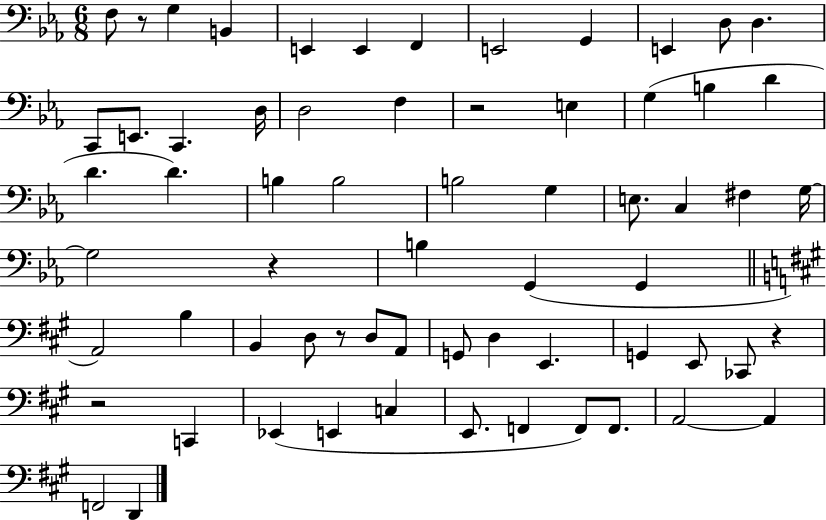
X:1
T:
M:6/8
L:1/8
K:Eb clef=bass
F, z G,2 =B,,2 | =E,,2 =E,,2 F,,2 | =E,,4 G,,2 | =E,,2 D, D,3 |
C,, =E,,3/2 C,,3 D,/2 | D,4 F,2 | z4 =E,2 | (G,2 =B,2 D2 |
D3 D3) | =B,2 =B,4 | =B,4 G,2 | =E,3/2 C,2 ^F,2 G,/2- |
G,4 z2 | =B,2 (G,,2 G,,2 ||
K:A clef=bass
A,,4) B,2 | B,,2 D, z D, A,, | =G,, D,2 E,,3 | =G,,2 E,, _C,, z2 |
z4 =C,,2 | (_E,,2 =E,,2 =C,2 | E,,3/2 =F,,2 =F,,) =F,,3/2 | A,,4- A,,2 |
=F,,4 D,,2 |]